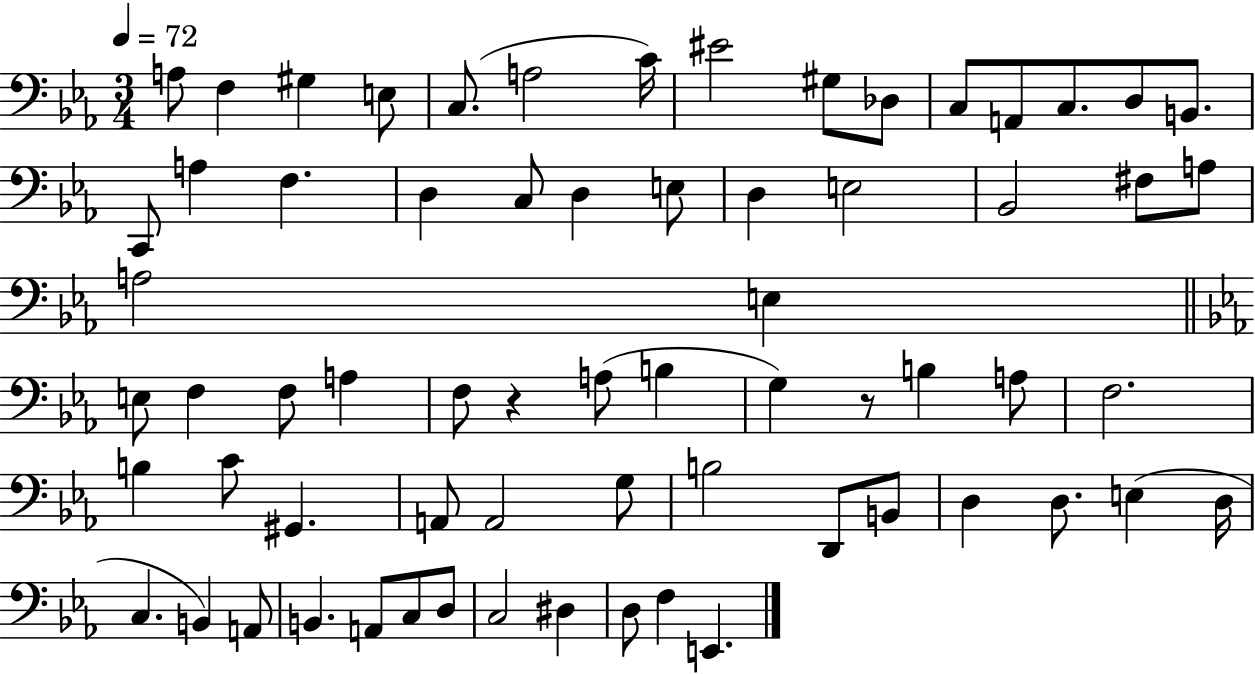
A3/e F3/q G#3/q E3/e C3/e. A3/h C4/s E#4/h G#3/e Db3/e C3/e A2/e C3/e. D3/e B2/e. C2/e A3/q F3/q. D3/q C3/e D3/q E3/e D3/q E3/h Bb2/h F#3/e A3/e A3/h E3/q E3/e F3/q F3/e A3/q F3/e R/q A3/e B3/q G3/q R/e B3/q A3/e F3/h. B3/q C4/e G#2/q. A2/e A2/h G3/e B3/h D2/e B2/e D3/q D3/e. E3/q D3/s C3/q. B2/q A2/e B2/q. A2/e C3/e D3/e C3/h D#3/q D3/e F3/q E2/q.